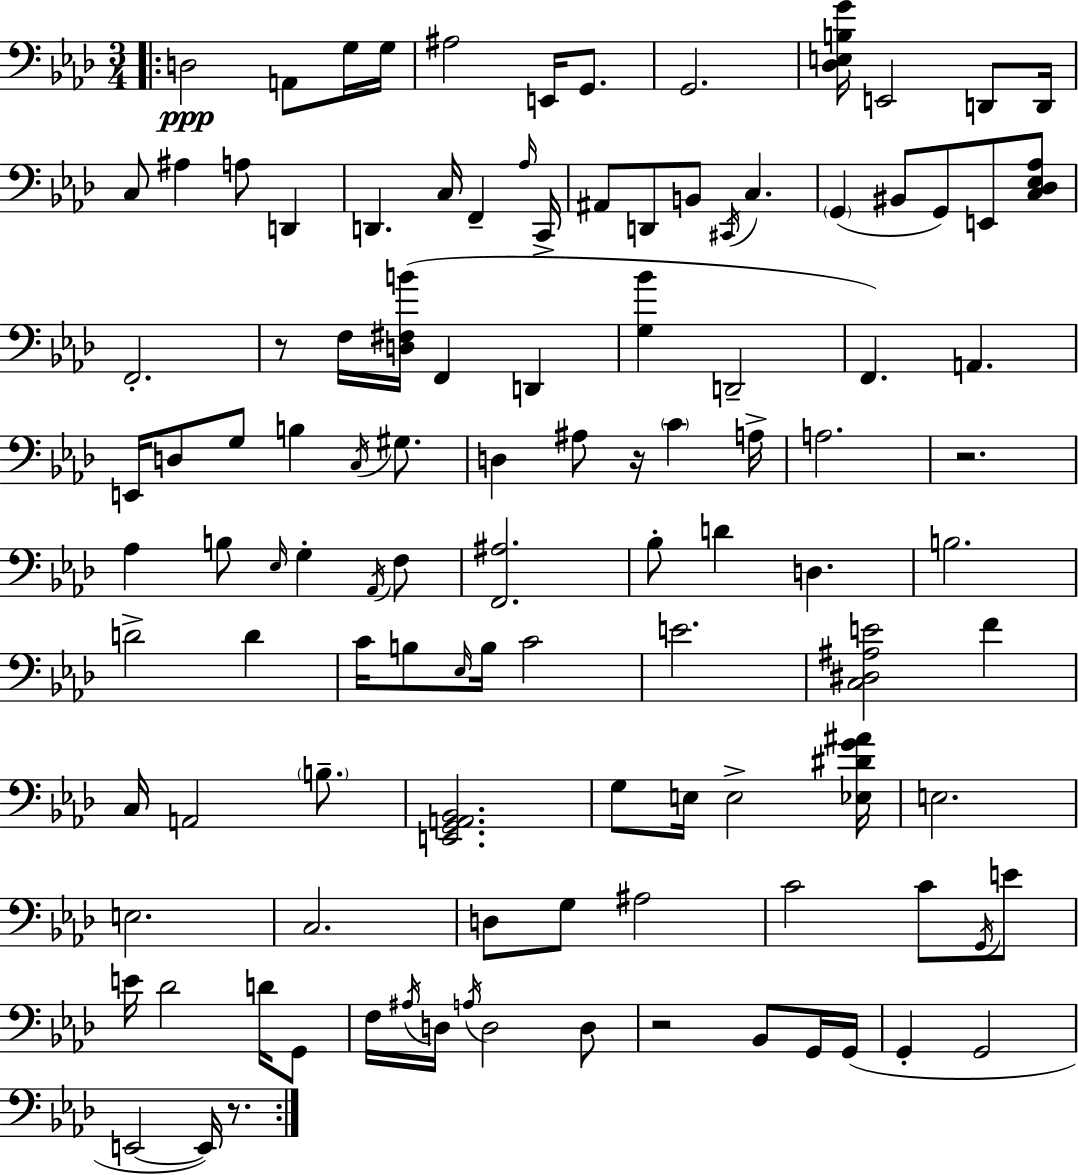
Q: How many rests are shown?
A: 5